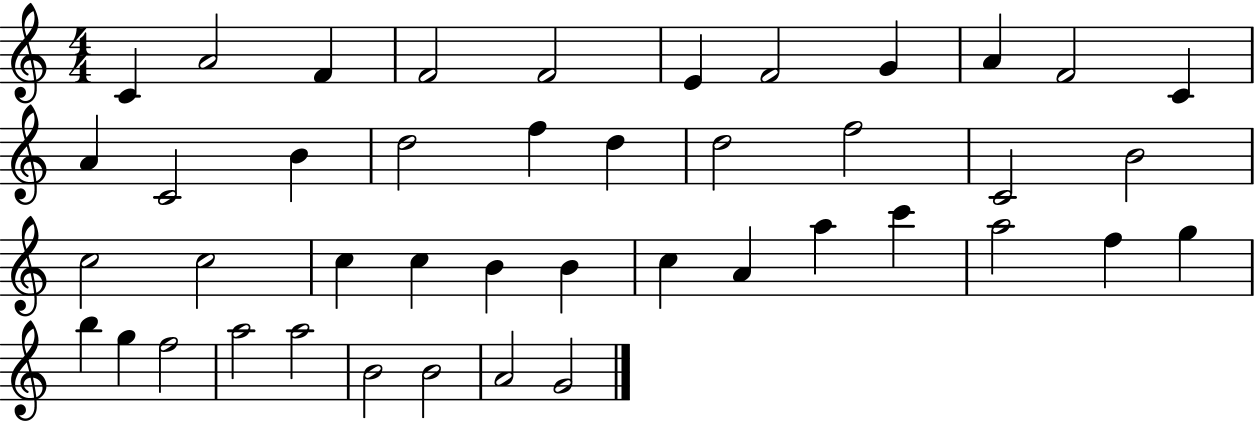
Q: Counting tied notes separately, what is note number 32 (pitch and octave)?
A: A5